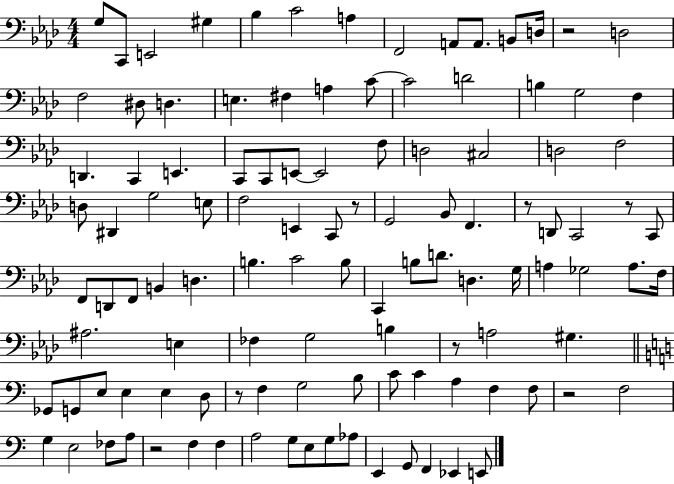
X:1
T:
M:4/4
L:1/8
K:Ab clef=bass
G, C,, =E,,4 ^G,2 | B,2 C4 =A,2 | F,,4 =A,, =A,,3/2 =B,, =D,/2 | z4 =D,4 |
F,4 ^D, =D,3 | =E,3 ^F,2 =A,2 C- | C4 =D4 | =B,2 G,4 F,2 |
=D,,3 C,,2 =E,,3 | C,, C,, =E,,- =E,,4 F, | =D,4 ^C,4 | =D,4 F,4 |
=D, ^D,,2 G,4 =E, | F,4 =E,,2 C,, z | G,,4 B,, F,,3 | z =D,, C,,4 z C,, |
F,, =D,, F,, =B,,2 =D,3 | =B,3 C4 =B, | C,,2 =B, =D3/2 =D,3 G,/2 | =A,2 _G,4 =A,3/2 F,/2 |
^A,6 =E,2 | _F,2 G,4 =B,2 | z =A,4 ^G,3 ||
K:C clef=bass
_G,, =G,, E, E,2 E,2 D, | z F,2 G,4 B, | C C2 A,2 F,2 F, | z4 F,4 |
G,2 E,4 _F, A, | z4 F,2 F,2 | A,4 G, E, G, _A, | E,,2 G,, F,,2 _E,,2 =E,, |]